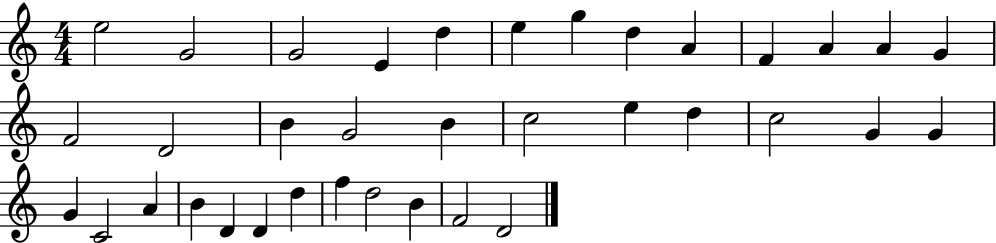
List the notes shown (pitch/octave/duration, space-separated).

E5/h G4/h G4/h E4/q D5/q E5/q G5/q D5/q A4/q F4/q A4/q A4/q G4/q F4/h D4/h B4/q G4/h B4/q C5/h E5/q D5/q C5/h G4/q G4/q G4/q C4/h A4/q B4/q D4/q D4/q D5/q F5/q D5/h B4/q F4/h D4/h